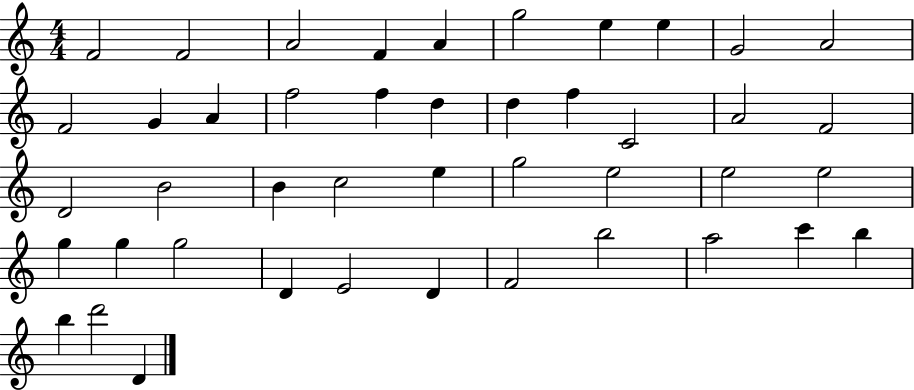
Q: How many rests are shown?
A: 0